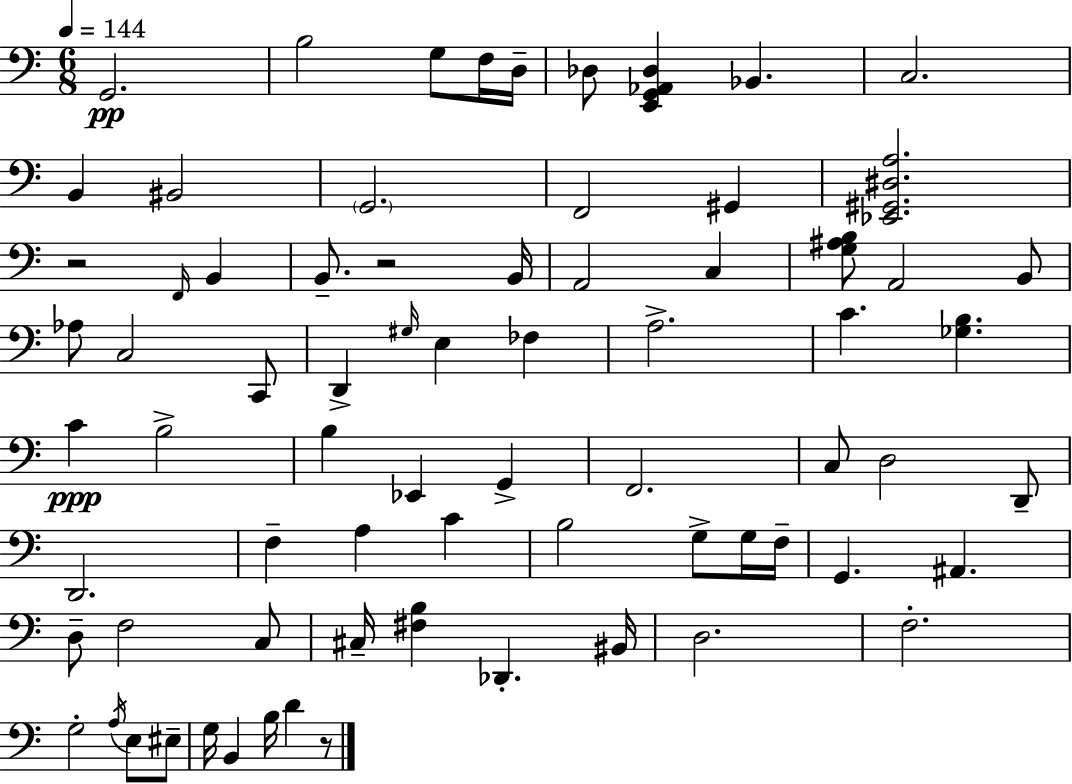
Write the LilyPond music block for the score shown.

{
  \clef bass
  \numericTimeSignature
  \time 6/8
  \key c \major
  \tempo 4 = 144
  g,2.\pp | b2 g8 f16 d16-- | des8 <e, g, aes, des>4 bes,4. | c2. | \break b,4 bis,2 | \parenthesize g,2. | f,2 gis,4 | <ees, gis, dis a>2. | \break r2 \grace { f,16 } b,4 | b,8.-- r2 b,16 | a,2 c4 | <g ais b>8 a,2 b,8 | \break aes8 c2 c,8 | d,4-> \grace { gis16 } e4 fes4 | a2.-> | c'4. <ges b>4. | \break c'4\ppp b2-> | b4 ees,4 g,4-> | f,2. | c8 d2 d,8-- | \break d,2. | f4-- a4 c'4 | b2 g8-> g16 f16-- | g,4. ais,4. | \break d8-- f2 c8 | cis16-- <fis b>4 des,4.-. bis,16 | d2. | f2.-. | \break g2-. \acciaccatura { a16 } e8 eis8-- | g16 b,4 b16 d'4 r8 | \bar "|."
}